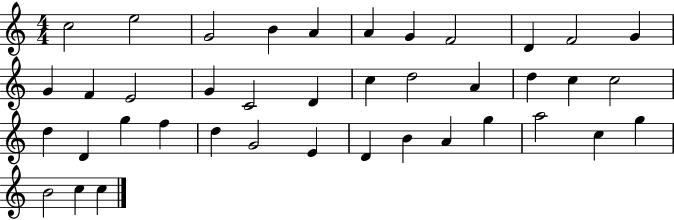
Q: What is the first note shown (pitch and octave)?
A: C5